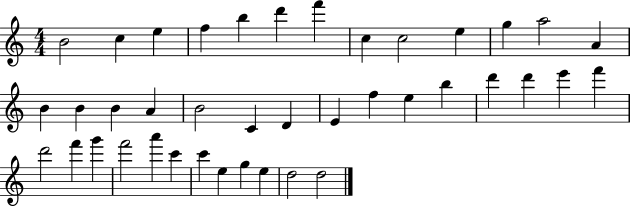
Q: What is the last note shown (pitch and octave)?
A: D5